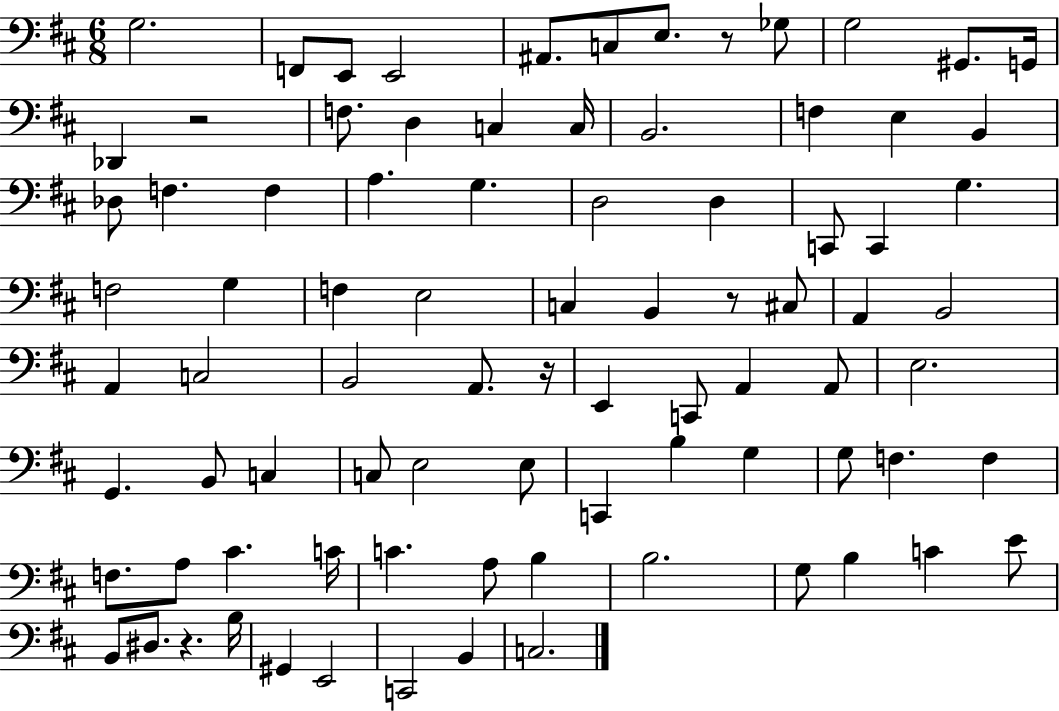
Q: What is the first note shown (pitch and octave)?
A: G3